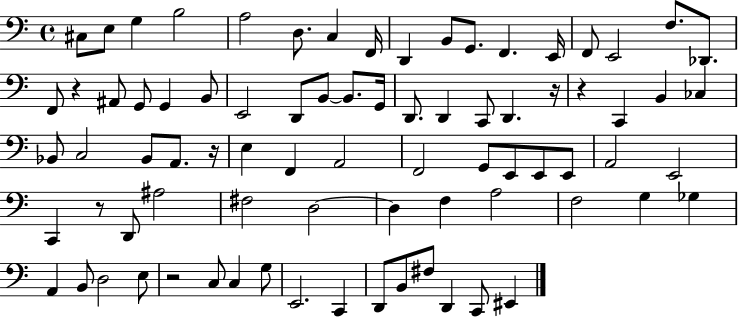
C#3/e E3/e G3/q B3/h A3/h D3/e. C3/q F2/s D2/q B2/e G2/e. F2/q. E2/s F2/e E2/h F3/e. Db2/e. F2/e R/q A#2/e G2/e G2/q B2/e E2/h D2/e B2/e B2/e. G2/s D2/e. D2/q C2/e D2/q. R/s R/q C2/q B2/q Cb3/q Bb2/e C3/h Bb2/e A2/e. R/s E3/q F2/q A2/h F2/h G2/e E2/e E2/e E2/e A2/h E2/h C2/q R/e D2/e A#3/h F#3/h D3/h D3/q F3/q A3/h F3/h G3/q Gb3/q A2/q B2/e D3/h E3/e R/h C3/e C3/q G3/e E2/h. C2/q D2/e B2/e F#3/e D2/q C2/e E#2/q